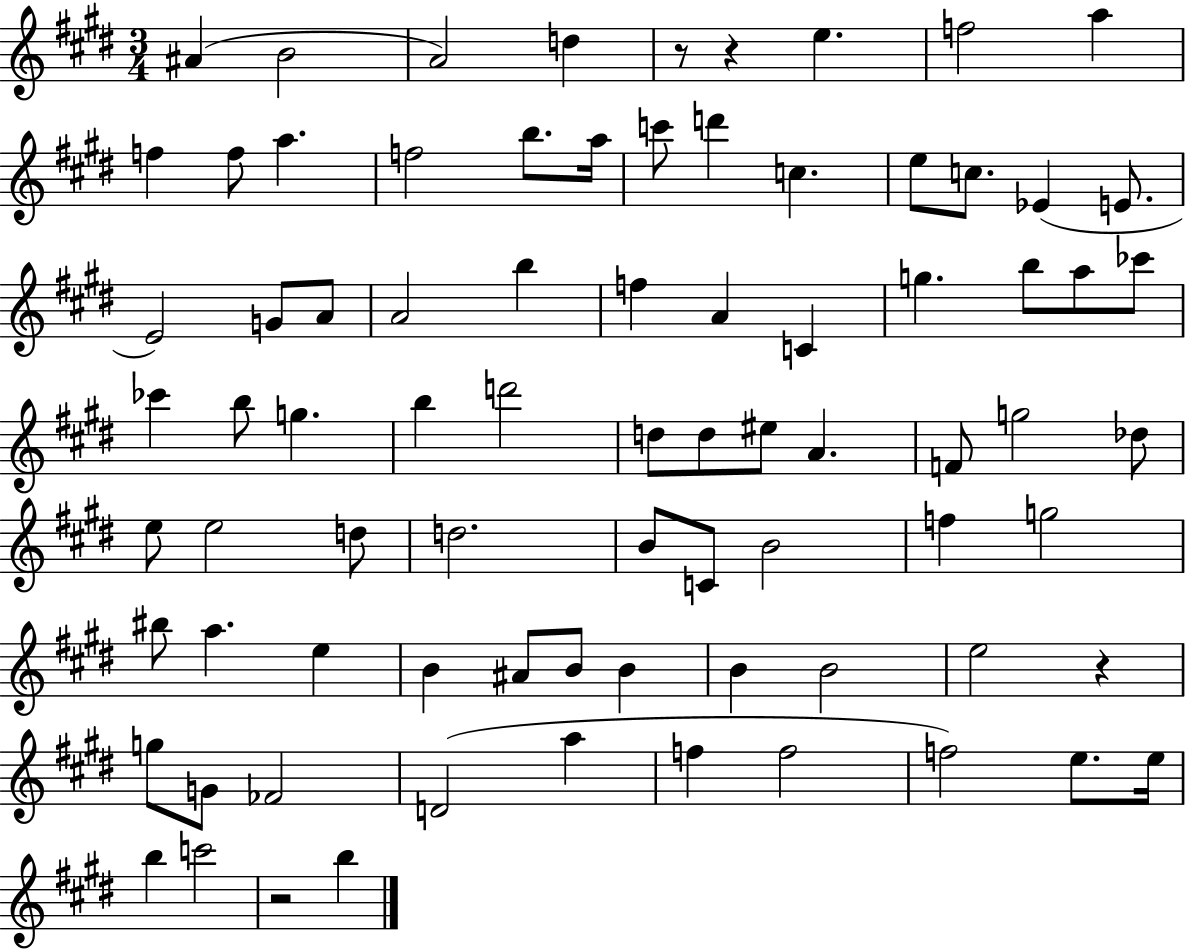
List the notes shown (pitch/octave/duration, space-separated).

A#4/q B4/h A4/h D5/q R/e R/q E5/q. F5/h A5/q F5/q F5/e A5/q. F5/h B5/e. A5/s C6/e D6/q C5/q. E5/e C5/e. Eb4/q E4/e. E4/h G4/e A4/e A4/h B5/q F5/q A4/q C4/q G5/q. B5/e A5/e Cb6/e Cb6/q B5/e G5/q. B5/q D6/h D5/e D5/e E#5/e A4/q. F4/e G5/h Db5/e E5/e E5/h D5/e D5/h. B4/e C4/e B4/h F5/q G5/h B#5/e A5/q. E5/q B4/q A#4/e B4/e B4/q B4/q B4/h E5/h R/q G5/e G4/e Fb4/h D4/h A5/q F5/q F5/h F5/h E5/e. E5/s B5/q C6/h R/h B5/q